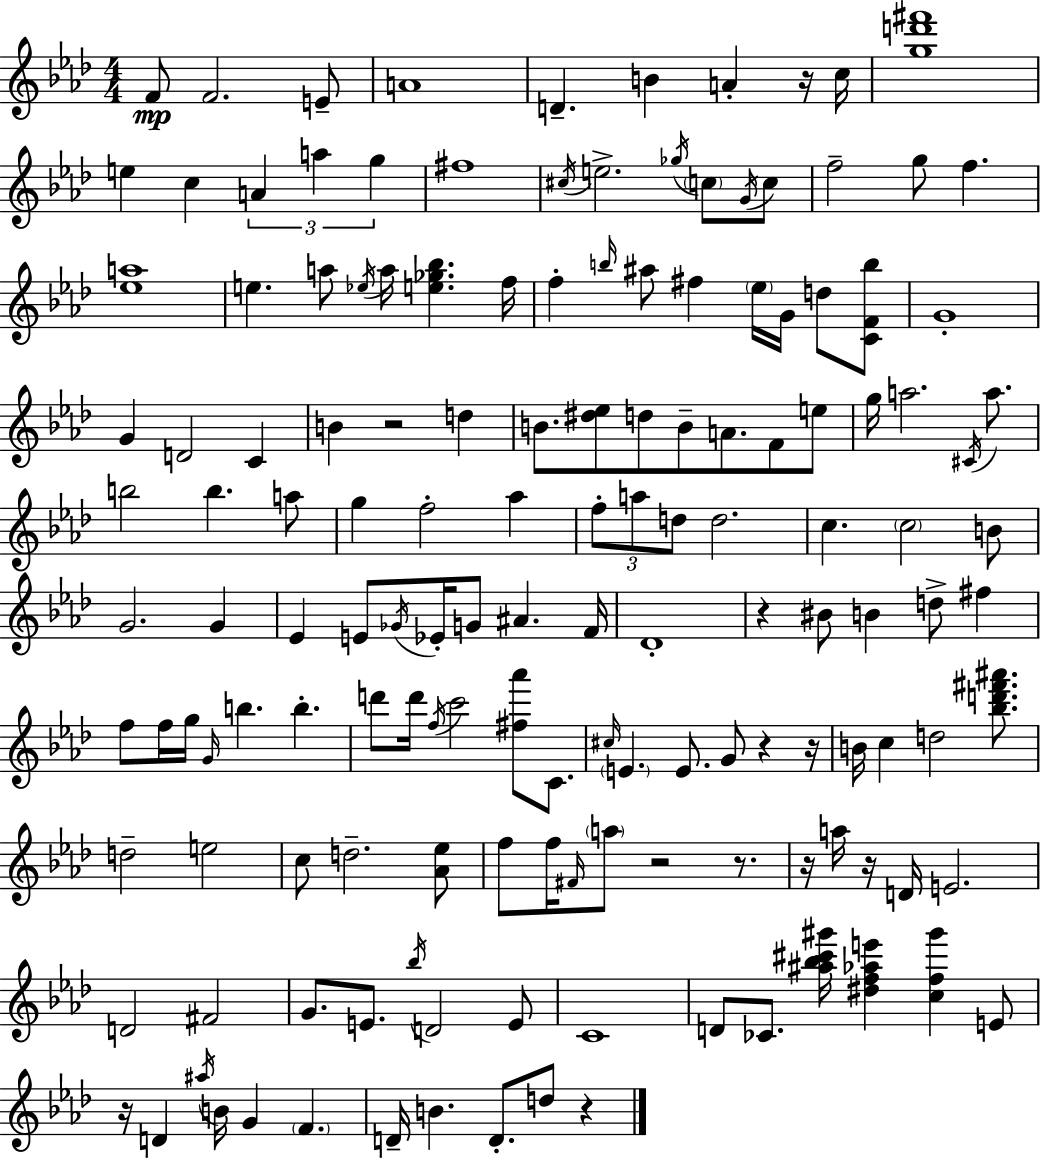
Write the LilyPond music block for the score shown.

{
  \clef treble
  \numericTimeSignature
  \time 4/4
  \key aes \major
  f'8\mp f'2. e'8-- | a'1 | d'4.-- b'4 a'4-. r16 c''16 | <g'' d''' fis'''>1 | \break e''4 c''4 \tuplet 3/2 { a'4 a''4 g''4 } | fis''1 | \acciaccatura { cis''16 } e''2.-> \acciaccatura { ges''16 } \parenthesize c''8 \acciaccatura { g'16 } c''8 | f''2-- g''8 f''4. | \break <ees'' a''>1 | e''4. a''8 \acciaccatura { ees''16 } a''16 <e'' ges'' bes''>4. f''16 | f''4-. \grace { b''16 } ais''8 fis''4 \parenthesize ees''16 g'16 d''8 <c' f' b''>8 | g'1-. | \break g'4 d'2 c'4 | b'4 r2 d''4 | b'8. <dis'' ees''>8 d''8 b'8-- a'8. f'8 e''8 | g''16 a''2. \acciaccatura { cis'16 } a''8. | \break b''2 b''4. a''8 | g''4 f''2-. aes''4 | \tuplet 3/2 { f''8-. a''8 d''8 } d''2. | c''4. \parenthesize c''2 b'8 | \break g'2. g'4 | ees'4 e'8 \acciaccatura { ges'16 } ees'16-. g'8 ais'4. f'16 | des'1-. | r4 bis'8 b'4 d''8-> fis''4 | \break f''8 f''16 g''16 \grace { g'16 } b''4. b''4.-. | d'''8 d'''16 \acciaccatura { f''16 } c'''2 <fis'' aes'''>8 c'8. | \grace { cis''16 } \parenthesize e'4. e'8. g'8 r4 r16 | b'16 c''4 d''2 <bes'' d''' fis''' ais'''>8. | \break d''2-- e''2 | c''8 d''2.-- <aes' ees''>8 | f''8 f''16 \grace { fis'16 } \parenthesize a''8 r2 r8. | r16 a''16 r16 d'16 e'2. | \break d'2 fis'2 | g'8. e'8. \acciaccatura { bes''16 } d'2 e'8 | c'1 | d'8 ces'8. <ais'' bes'' cis''' gis'''>16 <dis'' f'' aes'' e'''>4 <c'' f'' gis'''>4 e'8 | \break r16 d'4 \acciaccatura { ais''16 } b'16 g'4 \parenthesize f'4. | d'16-- b'4. d'8.-. d''8 r4 | \bar "|."
}